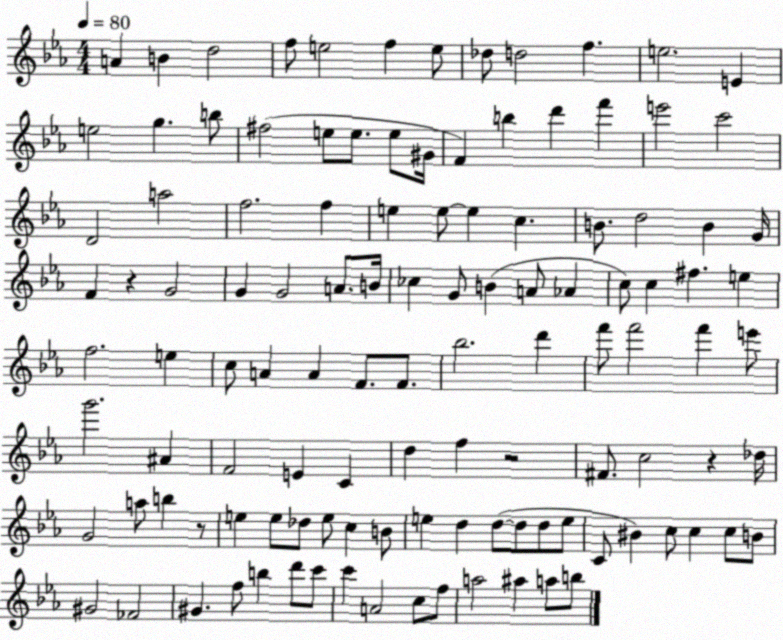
X:1
T:
M:4/4
L:1/8
Q:1/4=80
K:Eb
=A2 =B2 d4 | f =e4 f2 =e | _d =d4 f3 | =e6 =E2 |
=e4 g3 =b | (^f4 =e =e3/2 =e ^G/2 | F2) =b2 d'2 f'2 | =e'4 c'4 |
D4 =a4 | f6 f2 | =e2 =e- =e2 c3 | =B3/2 d4 =B2 G/2 |
F2 z2 G4 | G2 G4 =A3/2 =B/2 | _c2 G (=B2 =A _A2 | c) c2 ^f3 =e2 |
f6 =e2 | c =A2 =A2 F3/2 F3/2 | b6 d'2 | f' f'4 f'2 =e' |
g'6 ^A2 | F4 =E2 C2 | d2 f2 z4 | ^F3/2 c4 z2 _d/2 |
G4 =a =b2 z | =e2 =e _d =e c2 =B | =e2 d2 (d- d d =e | C ^B2) c c2 c =B |
^G4 _F4 | ^G3 f =b2 d' c' | c'2 =A4 c f | =a4 ^a2 =a =b |]